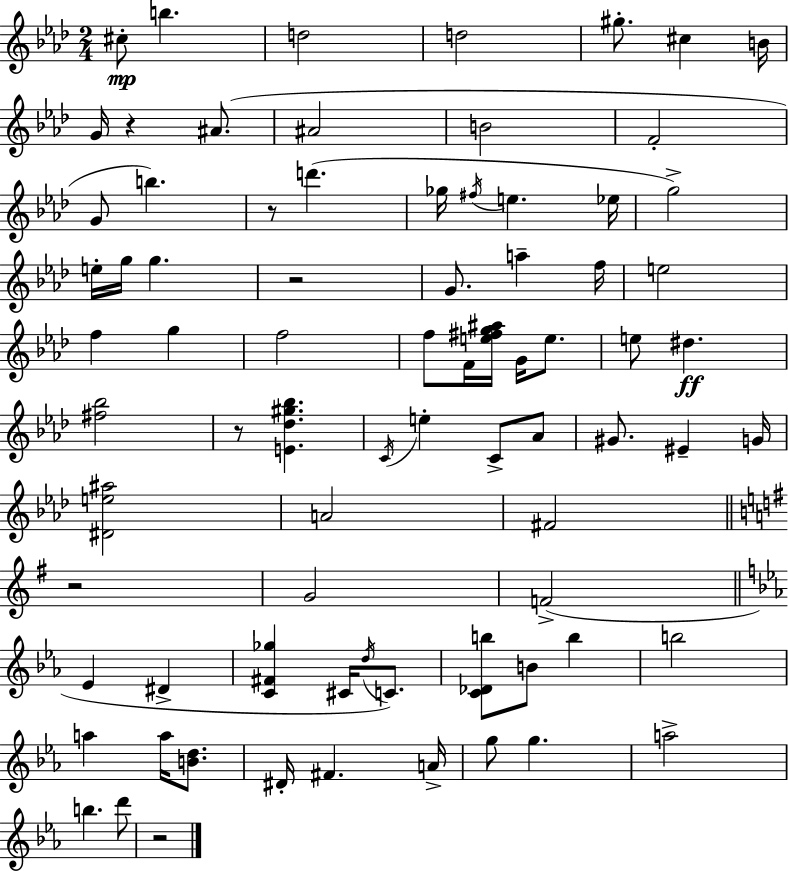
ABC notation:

X:1
T:
M:2/4
L:1/8
K:Ab
!mp!.^c =b3 | =d4 | =d4 | .^g3/2 ^c2 =B/2 |
G/2 z2 (^A3/2 | ^A4 | =B4 | .F4 |
G =b3) | z (=d'3 | _g/2 {/^f/2} =e3 _e/2 | !accent!g4) |
.=e/2 g/2 g3 | z4 | G3/2 !tenuto!=a2 f/2 | =e4 |
f2 g2 | f4 | f F/2 [=e^fg^a]/2 G/2 =e3/2 | =e !ff!^d3 |
[^fb]4 | z [=Ed^gb]3 | {/C/2} .=e2 !accent!C A | ^G3/2 !tenuto!^E2 =G/2 |
[^D=e^a]4 | =A4 | ^F4 ||
K:G
z4 | G4 | (!accent!=F4 ||
K:Cm
E2 !accent!^D2 | [C^F_g]2 ^C/2 {/d/2} =C3/2) | [C_D=b] =B =b2 | =b4 |
=a2 =a/2 [=Bd]3/2 | .^D/2 ^F3 !accent!=A/2 | g g3 | !accent!=a4 |
=b3 d' | z4 |]